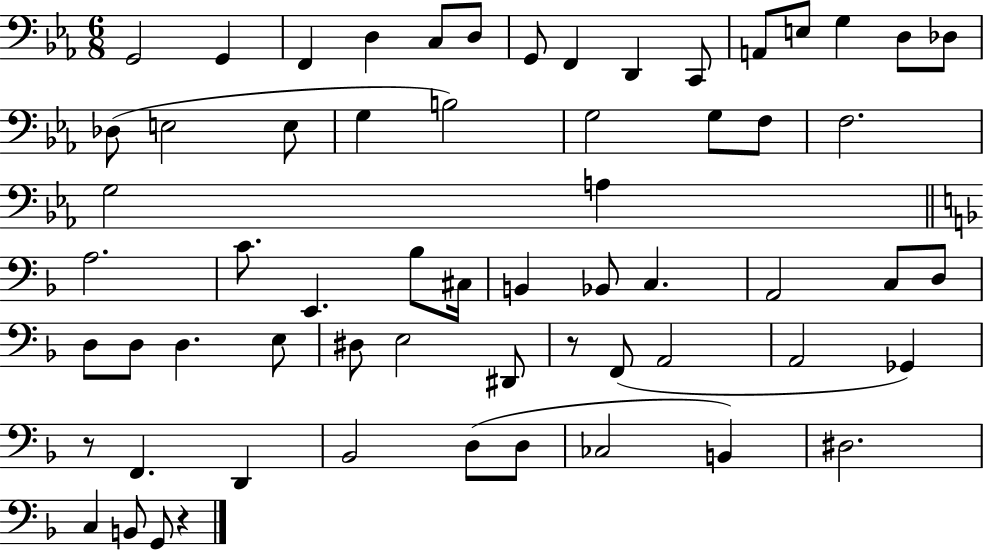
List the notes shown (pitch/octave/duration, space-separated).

G2/h G2/q F2/q D3/q C3/e D3/e G2/e F2/q D2/q C2/e A2/e E3/e G3/q D3/e Db3/e Db3/e E3/h E3/e G3/q B3/h G3/h G3/e F3/e F3/h. G3/h A3/q A3/h. C4/e. E2/q. Bb3/e C#3/s B2/q Bb2/e C3/q. A2/h C3/e D3/e D3/e D3/e D3/q. E3/e D#3/e E3/h D#2/e R/e F2/e A2/h A2/h Gb2/q R/e F2/q. D2/q Bb2/h D3/e D3/e Cb3/h B2/q D#3/h. C3/q B2/e G2/e R/q